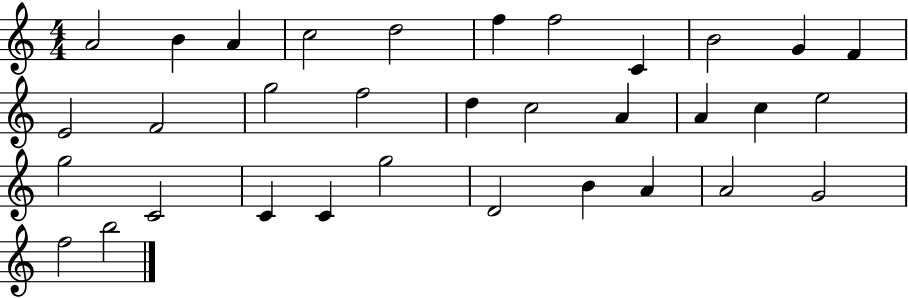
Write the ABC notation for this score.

X:1
T:
M:4/4
L:1/8
K:C
A4 B2 A2 | c4 d4 | f2 f4 C2 | B4 G2 F2 |
E4 F4 | g4 f4 | d2 c4 A2 | A2 c2 e4 |
g4 C4 | C2 C2 g4 | D4 B2 A2 | A4 G4 |
f4 b4 |]